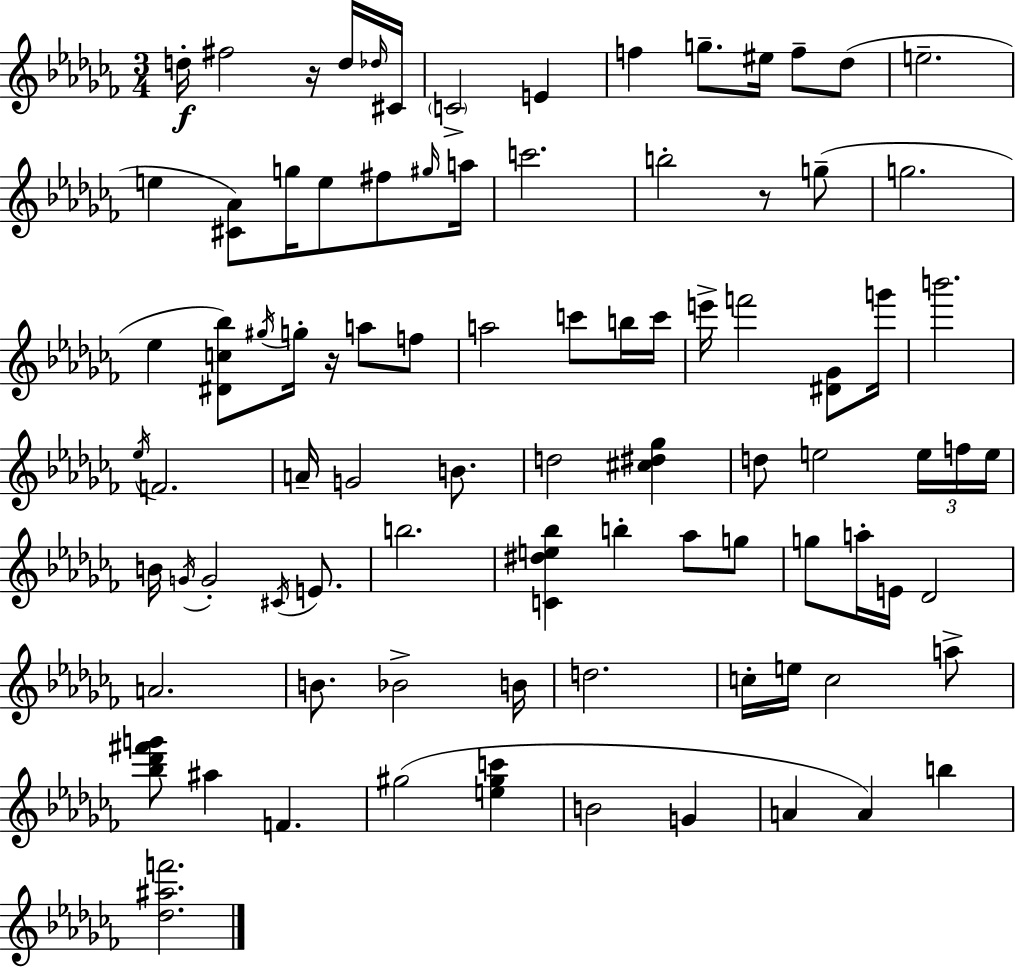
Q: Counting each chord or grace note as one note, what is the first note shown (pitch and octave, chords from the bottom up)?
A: D5